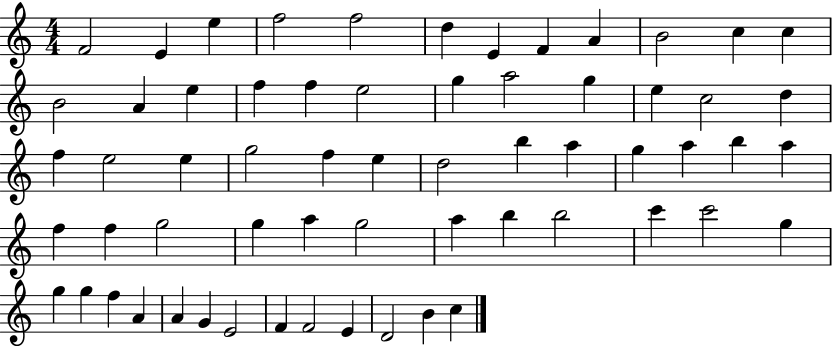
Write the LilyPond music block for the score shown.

{
  \clef treble
  \numericTimeSignature
  \time 4/4
  \key c \major
  f'2 e'4 e''4 | f''2 f''2 | d''4 e'4 f'4 a'4 | b'2 c''4 c''4 | \break b'2 a'4 e''4 | f''4 f''4 e''2 | g''4 a''2 g''4 | e''4 c''2 d''4 | \break f''4 e''2 e''4 | g''2 f''4 e''4 | d''2 b''4 a''4 | g''4 a''4 b''4 a''4 | \break f''4 f''4 g''2 | g''4 a''4 g''2 | a''4 b''4 b''2 | c'''4 c'''2 g''4 | \break g''4 g''4 f''4 a'4 | a'4 g'4 e'2 | f'4 f'2 e'4 | d'2 b'4 c''4 | \break \bar "|."
}